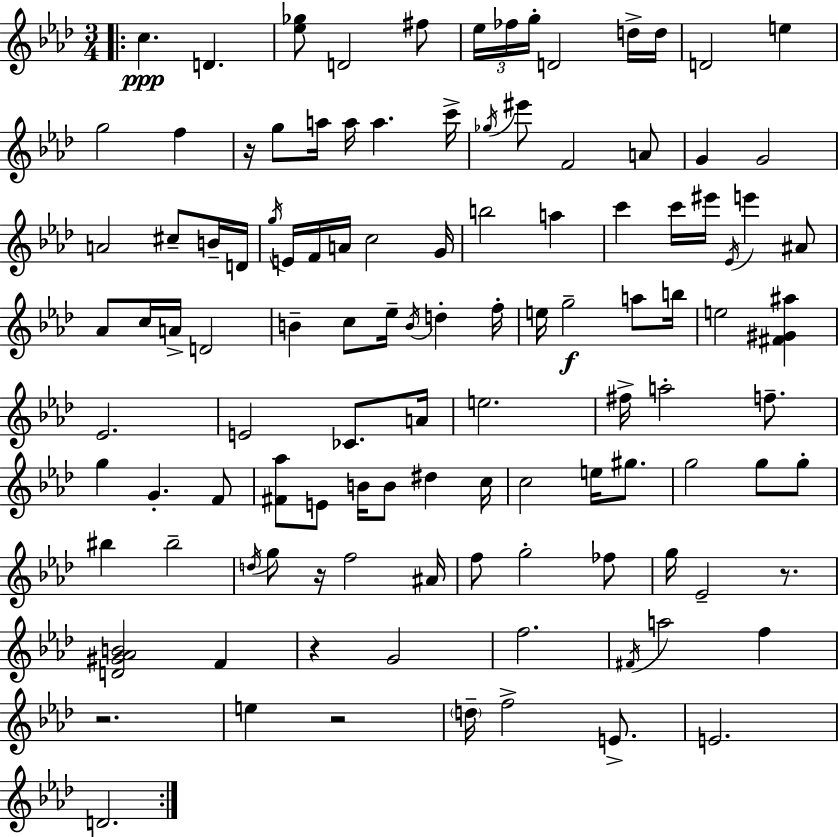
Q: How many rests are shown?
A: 6